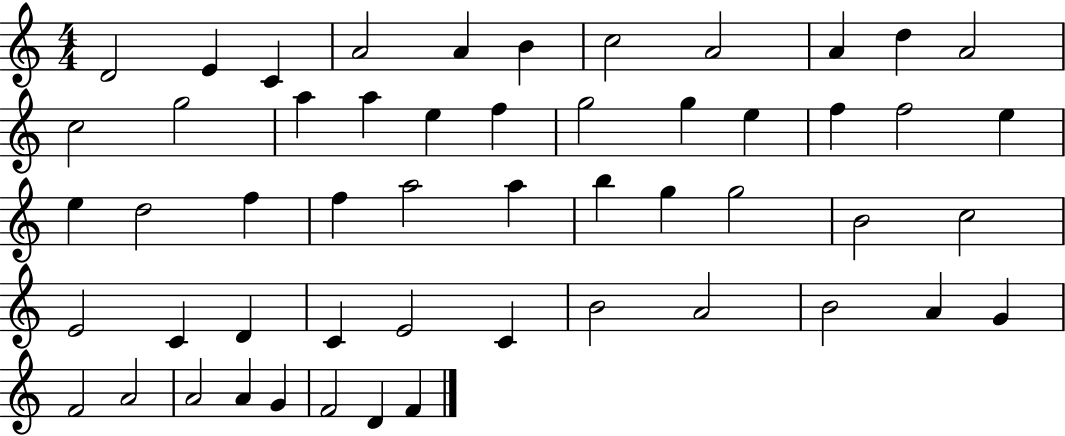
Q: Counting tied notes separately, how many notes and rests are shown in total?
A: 53